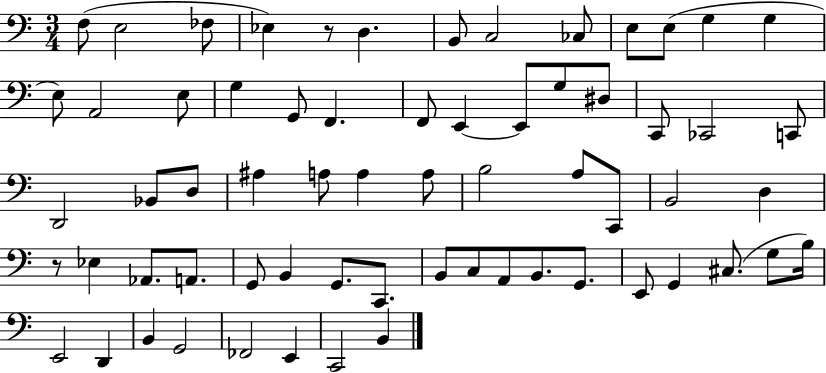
{
  \clef bass
  \numericTimeSignature
  \time 3/4
  \key c \major
  f8( e2 fes8 | ees4) r8 d4. | b,8 c2 ces8 | e8 e8( g4 g4 | \break e8) a,2 e8 | g4 g,8 f,4. | f,8 e,4~ e,8 g8 dis8 | c,8 ces,2 c,8 | \break d,2 bes,8 d8 | ais4 a8 a4 a8 | b2 a8 c,8 | b,2 d4 | \break r8 ees4 aes,8. a,8. | g,8 b,4 g,8. c,8. | b,8 c8 a,8 b,8. g,8. | e,8 g,4 cis8.( g8 b16) | \break e,2 d,4 | b,4 g,2 | fes,2 e,4 | c,2 b,4 | \break \bar "|."
}